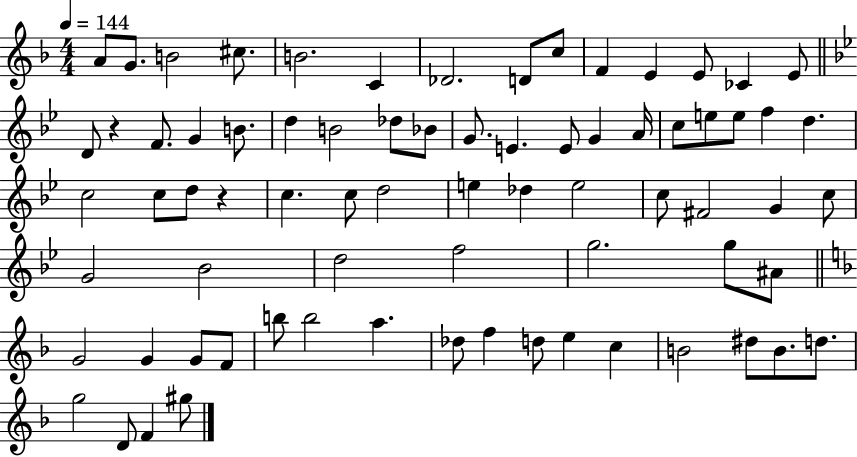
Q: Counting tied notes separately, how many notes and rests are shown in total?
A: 74